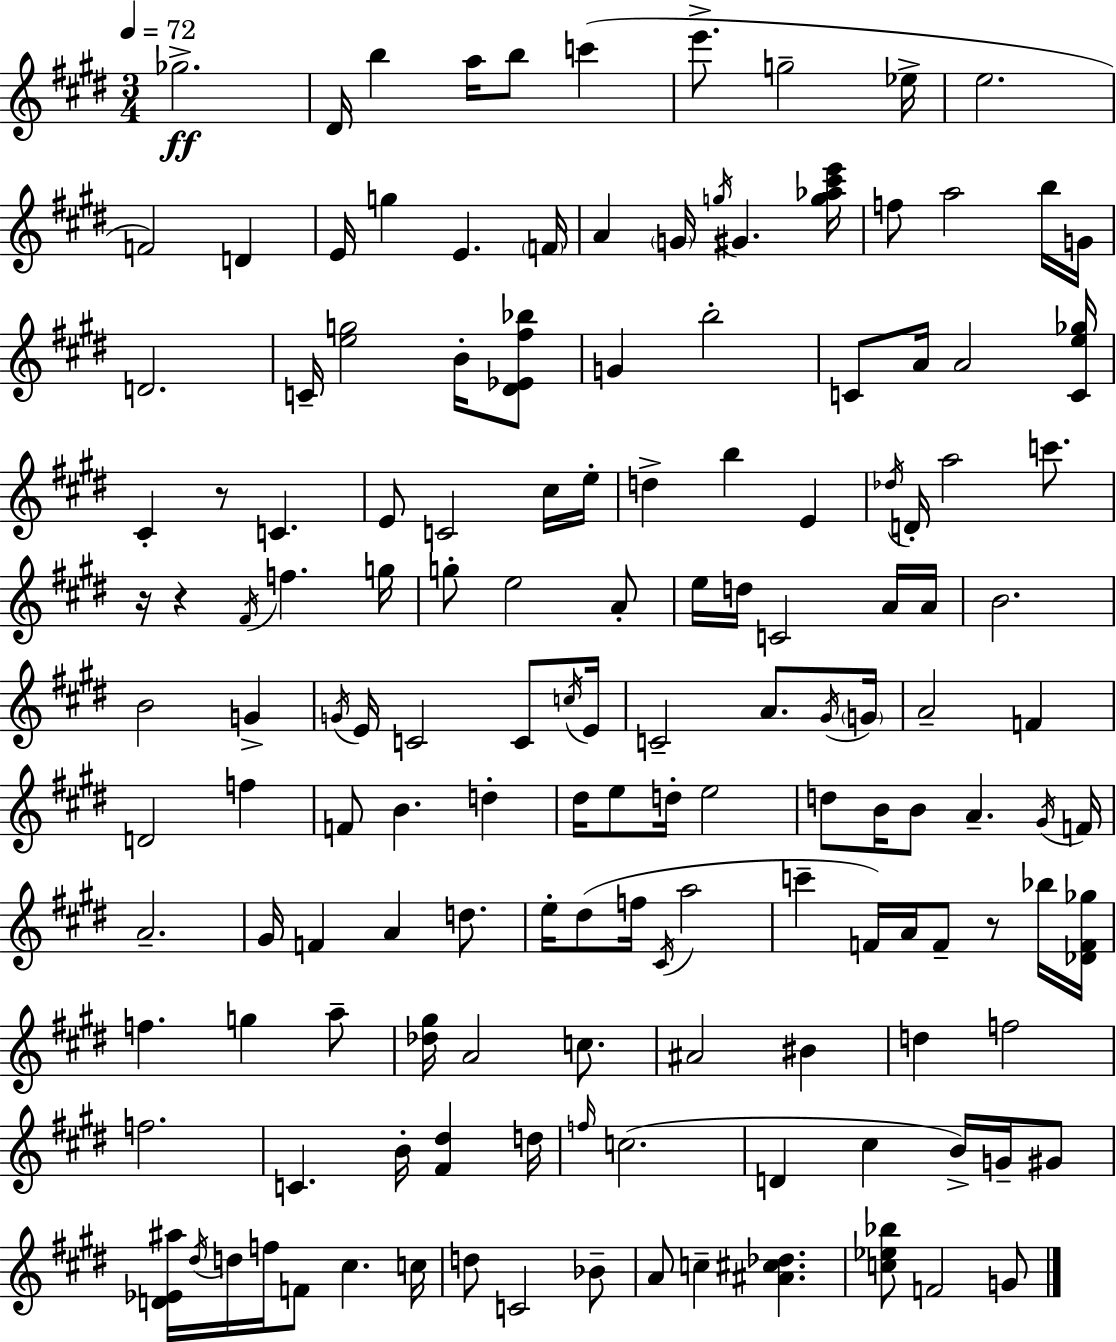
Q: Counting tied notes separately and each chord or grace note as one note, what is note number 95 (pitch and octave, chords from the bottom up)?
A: D5